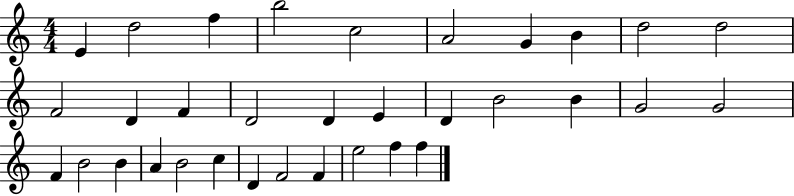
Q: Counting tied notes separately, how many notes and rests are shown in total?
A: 33